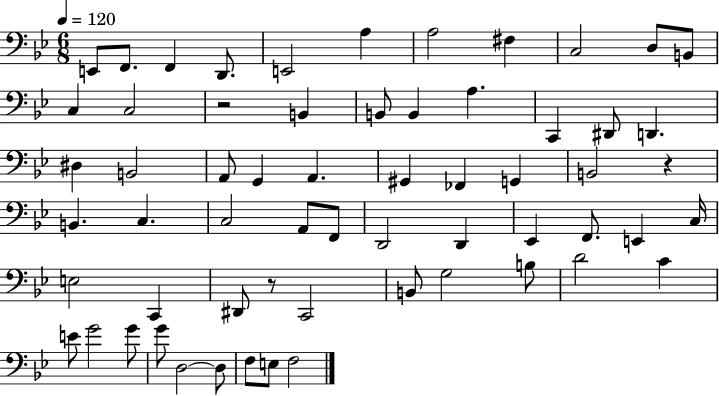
{
  \clef bass
  \numericTimeSignature
  \time 6/8
  \key bes \major
  \tempo 4 = 120
  e,8 f,8. f,4 d,8. | e,2 a4 | a2 fis4 | c2 d8 b,8 | \break c4 c2 | r2 b,4 | b,8 b,4 a4. | c,4 dis,8 d,4. | \break dis4 b,2 | a,8 g,4 a,4. | gis,4 fes,4 g,4 | b,2 r4 | \break b,4. c4. | c2 a,8 f,8 | d,2 d,4 | ees,4 f,8. e,4 c16 | \break e2 c,4 | dis,8 r8 c,2 | b,8 g2 b8 | d'2 c'4 | \break e'8 g'2 g'8 | g'8 d2~ d8 | f8 e8 f2 | \bar "|."
}